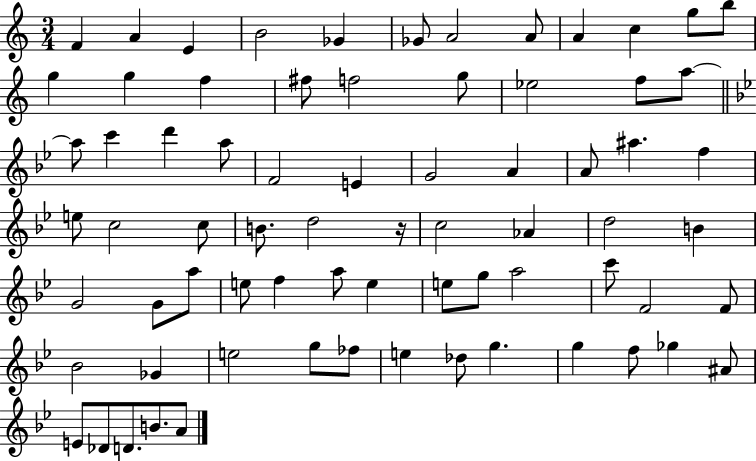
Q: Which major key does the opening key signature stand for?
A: C major